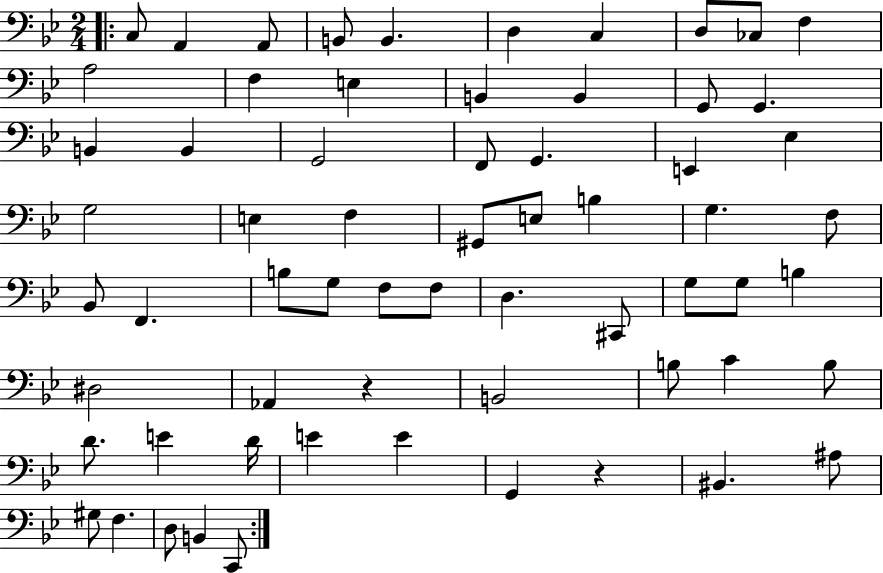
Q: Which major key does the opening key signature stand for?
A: Bb major